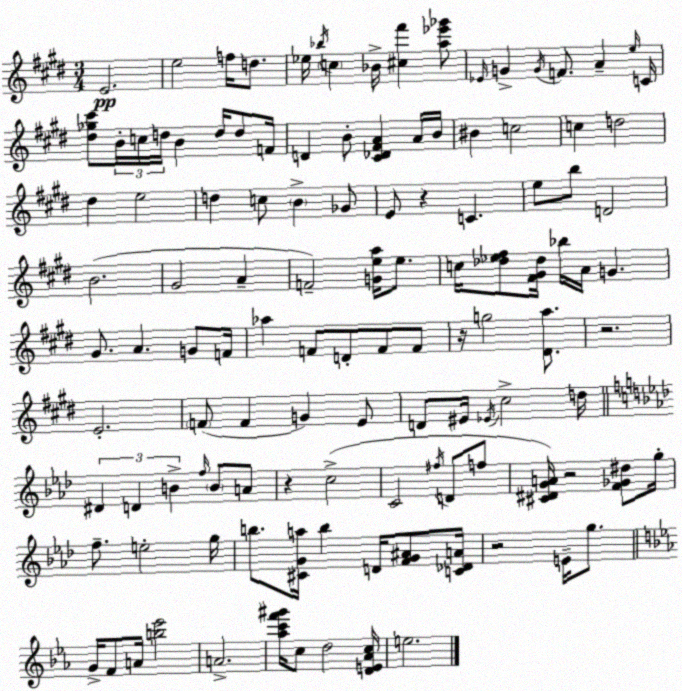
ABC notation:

X:1
T:
M:3/4
L:1/8
K:E
!pp!E6 | e4 =f/2 =d3/2 | _e/2 {/_b/2} =c2 !accent!_B/2 [^cf']2 [a_e'_g'] | {_E/2} !accent!=G2 {/=G/2} =F3/2 !tenuto!A2 {=e/2} =C/2 |
[d_gc'] (3.B/2 =c/2 =d/2 B2 =d/2 =d =F/2 | =D2 .B [C_DFA]2 A/2 B/2 | ^B2 =c4 | =c2 =d4 |
d2 e4 | =d2 =c !accent!B2 _G | E z2 =C3 | e b =D4 |
(B6 | G4 !tenuto!A2 | !tenuto!=F4) [=Gea]/2 e3/2 | =c/2 [_d_ef] [FG_d]/2 _b/2 A/2 =G3 |
G3/2 A3 =G =F/2 | _a2 =F .=D =F =F | z/2 =g4 [Da]3/2 | z6 |
.E6 | (=F =F2 =G2) E | =D ^E/2 {/_E/2} !accent!c4 =d/2 ||
K:Ab
(3^D2 =D2 !accent!=B2 {f/2} =B =A | z2 (!accent!c4 | C4 {/^f/2} =D =f | [^C^DG=A]/2) z4 [F_G^d] .=g/2 |
!tenuto!f3/2 .=e4 g/2 | =b3/2 [^CG=a]/2 =b2 =D/2 [FG^A] [=C_D=A]/2 | z4 !tenuto!=E/2 g3/2 ||
K:Eb
!accent!G/2 F =A/2 [=be']4 | !accent!=A6 | [ac'f'^g']/2 c d4 [D=EAc]/2 | =e6 |]